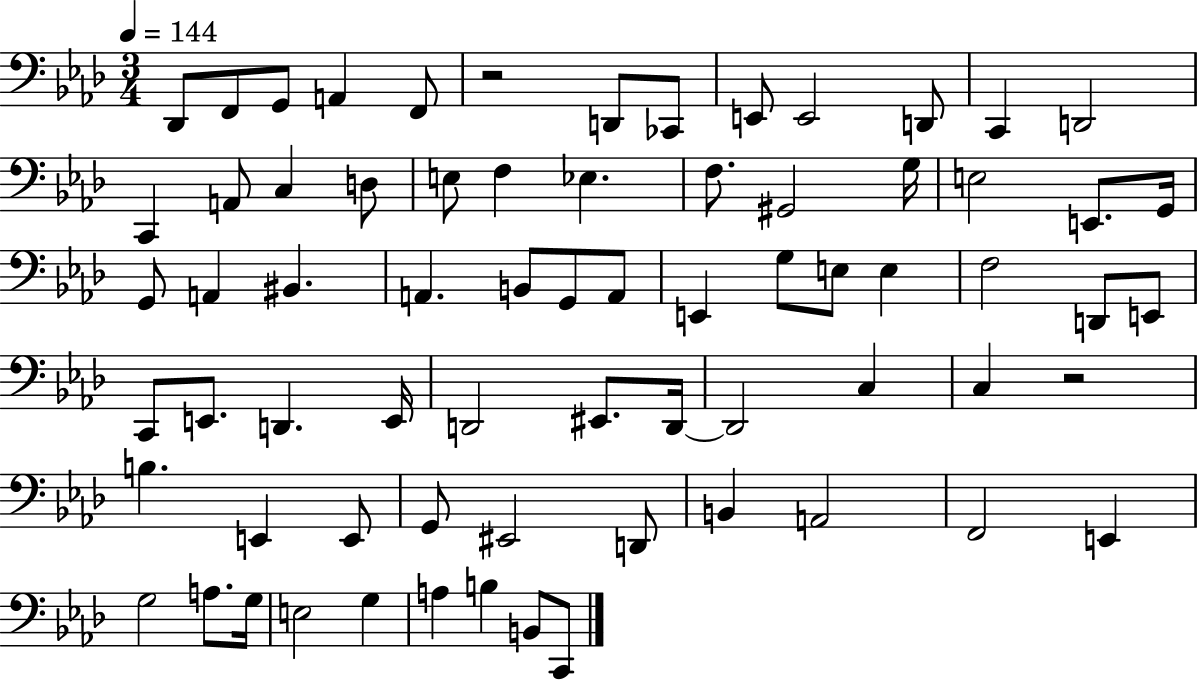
Db2/e F2/e G2/e A2/q F2/e R/h D2/e Cb2/e E2/e E2/h D2/e C2/q D2/h C2/q A2/e C3/q D3/e E3/e F3/q Eb3/q. F3/e. G#2/h G3/s E3/h E2/e. G2/s G2/e A2/q B#2/q. A2/q. B2/e G2/e A2/e E2/q G3/e E3/e E3/q F3/h D2/e E2/e C2/e E2/e. D2/q. E2/s D2/h E#2/e. D2/s D2/h C3/q C3/q R/h B3/q. E2/q E2/e G2/e E#2/h D2/e B2/q A2/h F2/h E2/q G3/h A3/e. G3/s E3/h G3/q A3/q B3/q B2/e C2/e